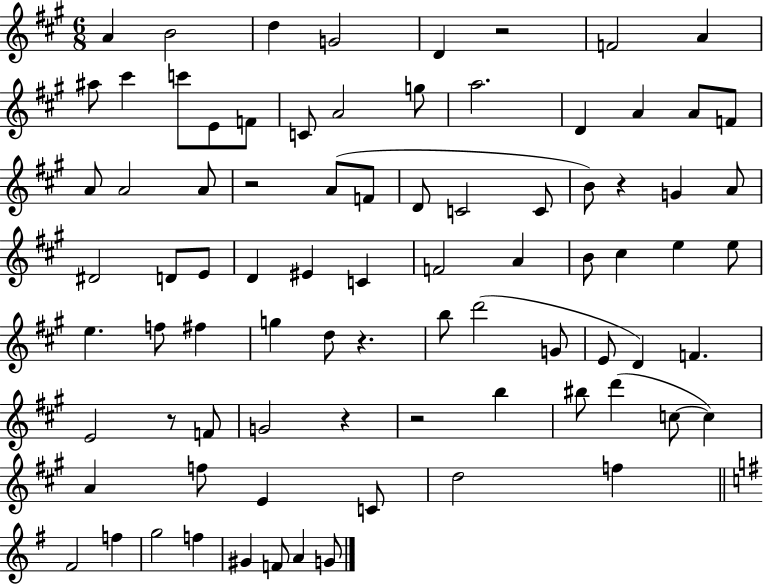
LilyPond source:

{
  \clef treble
  \numericTimeSignature
  \time 6/8
  \key a \major
  a'4 b'2 | d''4 g'2 | d'4 r2 | f'2 a'4 | \break ais''8 cis'''4 c'''8 e'8 f'8 | c'8 a'2 g''8 | a''2. | d'4 a'4 a'8 f'8 | \break a'8 a'2 a'8 | r2 a'8( f'8 | d'8 c'2 c'8 | b'8) r4 g'4 a'8 | \break dis'2 d'8 e'8 | d'4 eis'4 c'4 | f'2 a'4 | b'8 cis''4 e''4 e''8 | \break e''4. f''8 fis''4 | g''4 d''8 r4. | b''8 d'''2( g'8 | e'8 d'4) f'4. | \break e'2 r8 f'8 | g'2 r4 | r2 b''4 | bis''8 d'''4( c''8~ c''4) | \break a'4 f''8 e'4 c'8 | d''2 f''4 | \bar "||" \break \key g \major fis'2 f''4 | g''2 f''4 | gis'4 f'8 a'4 g'8 | \bar "|."
}